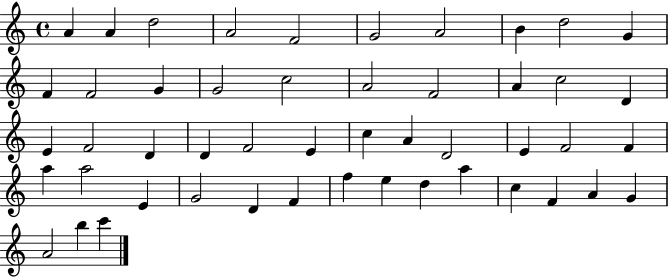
{
  \clef treble
  \time 4/4
  \defaultTimeSignature
  \key c \major
  a'4 a'4 d''2 | a'2 f'2 | g'2 a'2 | b'4 d''2 g'4 | \break f'4 f'2 g'4 | g'2 c''2 | a'2 f'2 | a'4 c''2 d'4 | \break e'4 f'2 d'4 | d'4 f'2 e'4 | c''4 a'4 d'2 | e'4 f'2 f'4 | \break a''4 a''2 e'4 | g'2 d'4 f'4 | f''4 e''4 d''4 a''4 | c''4 f'4 a'4 g'4 | \break a'2 b''4 c'''4 | \bar "|."
}